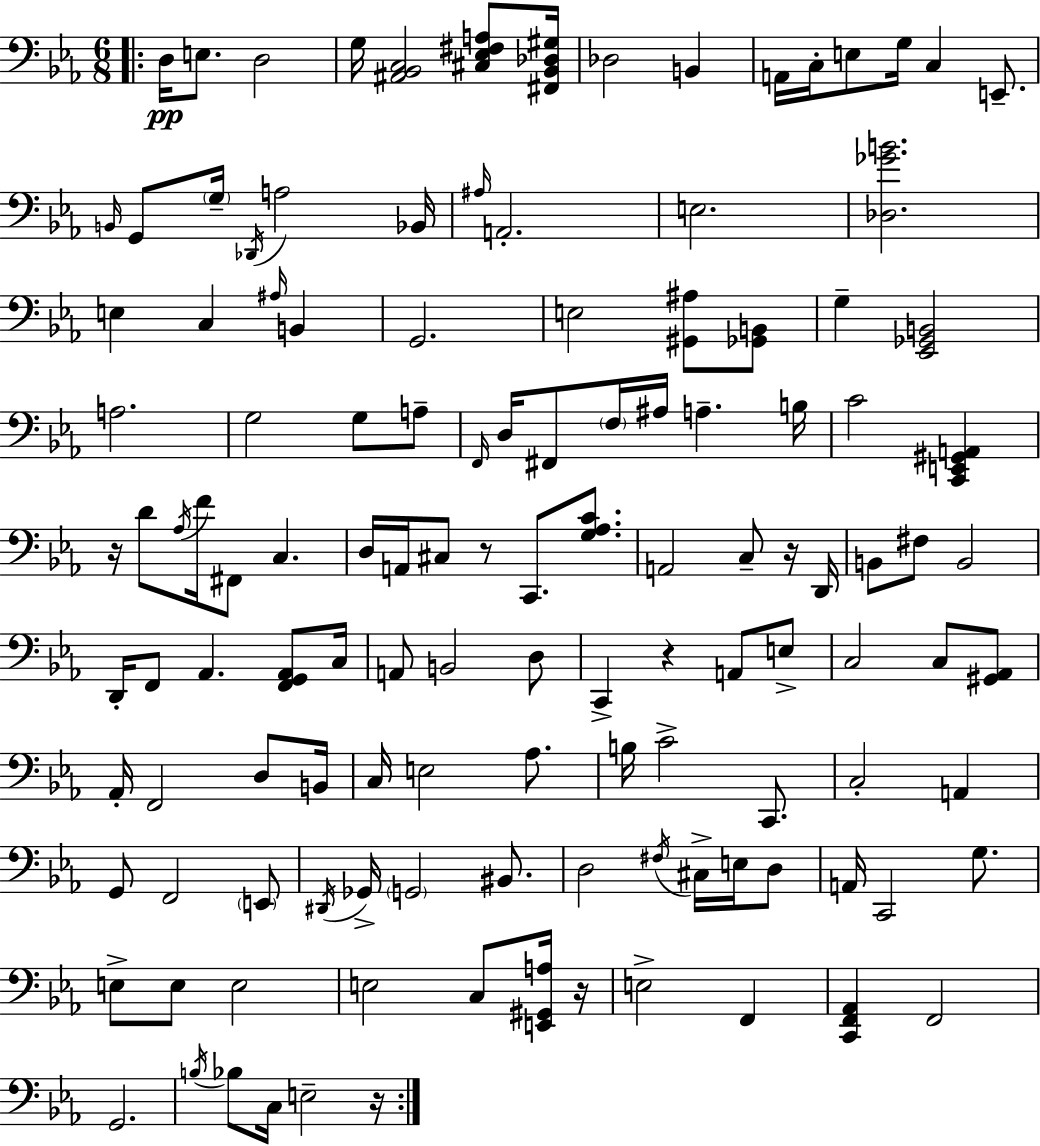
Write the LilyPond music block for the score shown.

{
  \clef bass
  \numericTimeSignature
  \time 6/8
  \key c \minor
  \repeat volta 2 { \bar ".|:" d16\pp e8. d2 | g16 <ais, bes, c>2 <cis ees fis a>8 <fis, bes, des gis>16 | des2 b,4 | a,16 c16-. e8 g16 c4 e,8.-- | \break \grace { b,16 } g,8 \parenthesize g16-- \acciaccatura { des,16 } a2 bes,16 | \grace { ais16 } a,2.-. | e2. | <des ges' b'>2. | \break e4 c4 \grace { ais16 } b,4 | g,2. | e2 <gis, ais>8 <ges, b,>8 | g4-- <ees, ges, b,>2 | \break a2. | g2 g8 a8-- | \grace { f,16 } d16 fis,8 \parenthesize f16 ais16 a4.-- b16 | c'2 <c, e, gis, a,>4 | \break r16 d'8 \acciaccatura { aes16 } f'16 fis,8 c4. | d16 a,16 cis8 r8 c,8. <g aes c'>8. | a,2 c8-- r16 d,16 | b,8 fis8 b,2 | \break d,16-. f,8 aes,4. <f, g, aes,>8 c16 | a,8 b,2 d8 | c,4-> r4 a,8 e8-> | c2 c8 <gis, aes,>8 | \break aes,16-. f,2 d8 b,16 | c16 e2 aes8. | b16 c'2-> c,8. | c2-. a,4 | \break g,8 f,2 \parenthesize e,8 | \acciaccatura { dis,16 } ges,16-> \parenthesize g,2 bis,8. | d2 \acciaccatura { fis16 } cis16-> e16 d8 | a,16 c,2 g8. | \break e8-> e8 e2 | e2 c8 <e, gis, a>16 r16 | e2-> f,4 | <c, f, aes,>4 f,2 | \break g,2. | \acciaccatura { b16 } bes8 c16 e2-- r16 | }
}